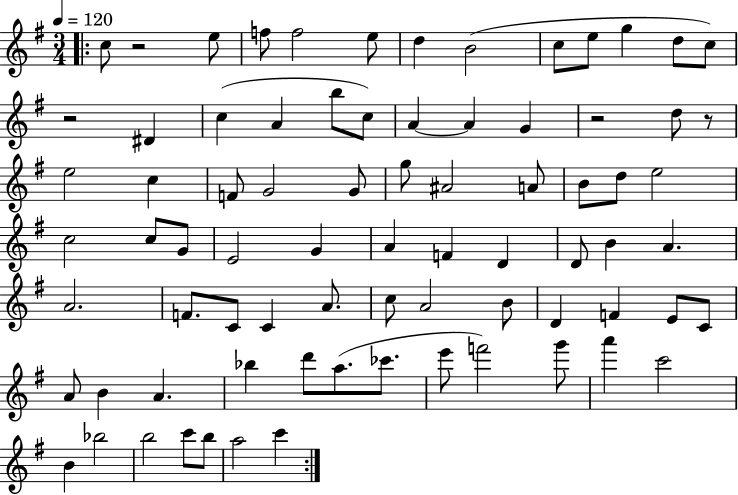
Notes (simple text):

C5/e R/h E5/e F5/e F5/h E5/e D5/q B4/h C5/e E5/e G5/q D5/e C5/e R/h D#4/q C5/q A4/q B5/e C5/e A4/q A4/q G4/q R/h D5/e R/e E5/h C5/q F4/e G4/h G4/e G5/e A#4/h A4/e B4/e D5/e E5/h C5/h C5/e G4/e E4/h G4/q A4/q F4/q D4/q D4/e B4/q A4/q. A4/h. F4/e. C4/e C4/q A4/e. C5/e A4/h B4/e D4/q F4/q E4/e C4/e A4/e B4/q A4/q. Bb5/q D6/e A5/e. Cb6/e. E6/e F6/h G6/e A6/q C6/h B4/q Bb5/h B5/h C6/e B5/e A5/h C6/q